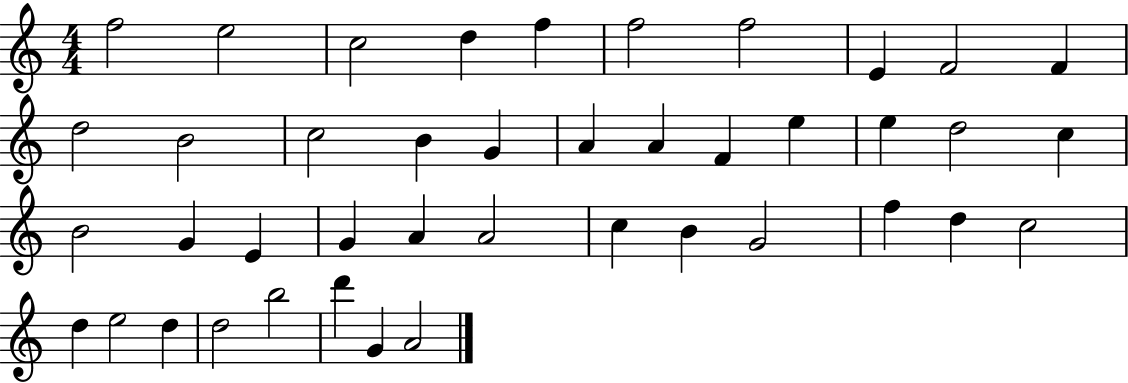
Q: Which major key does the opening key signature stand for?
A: C major